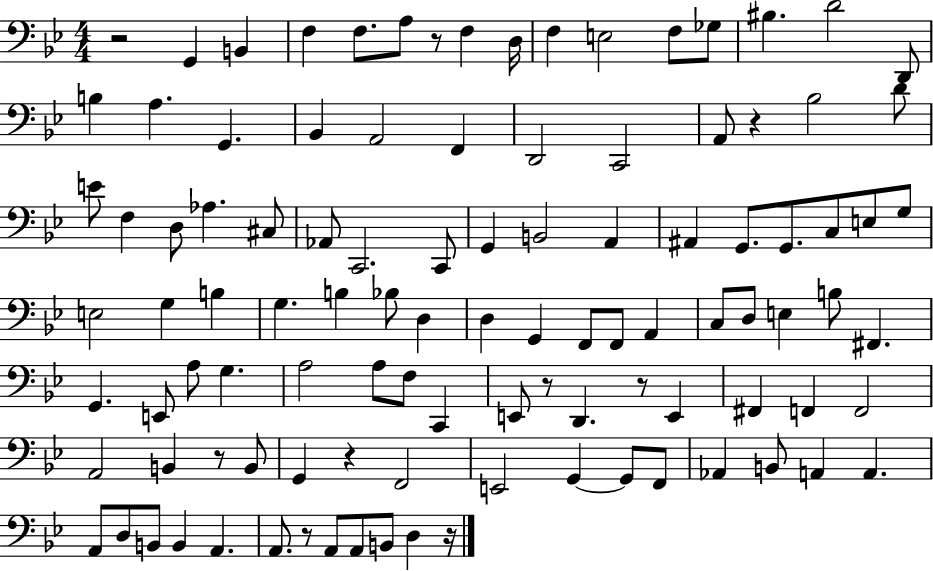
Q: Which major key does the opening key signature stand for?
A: Bb major